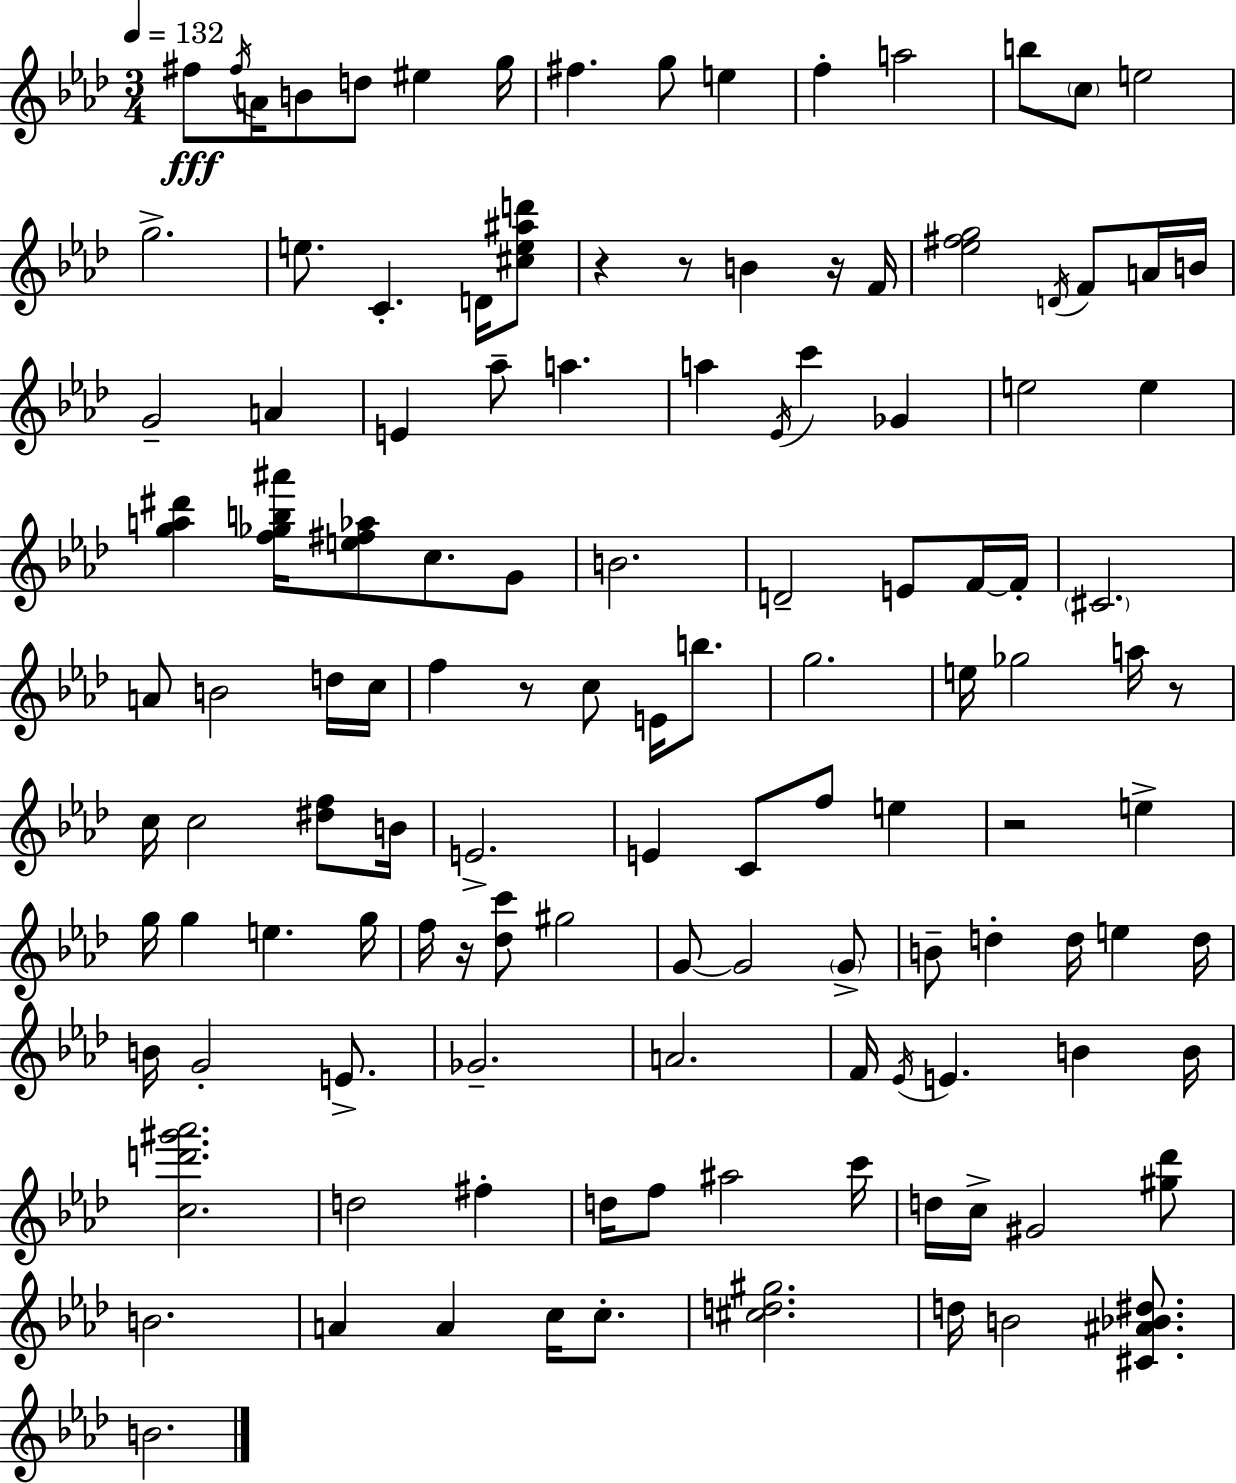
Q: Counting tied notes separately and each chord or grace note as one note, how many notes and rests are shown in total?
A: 124